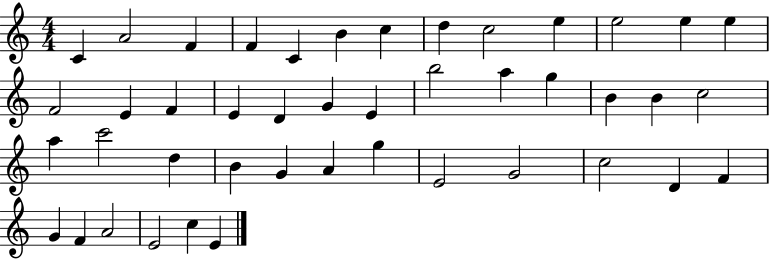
X:1
T:
M:4/4
L:1/8
K:C
C2 A4 F2 | F2 C2 B2 c2 | d2 c4 e2 | e4 e2 e2 |
F4 E2 F2 | E2 D2 G2 E2 | b4 a2 g2 | B2 B2 c4 |
a2 c'4 d2 | B2 G2 A2 g2 | E4 G4 | c4 D2 F2 |
G2 F2 A4 | E4 c2 E2 |]